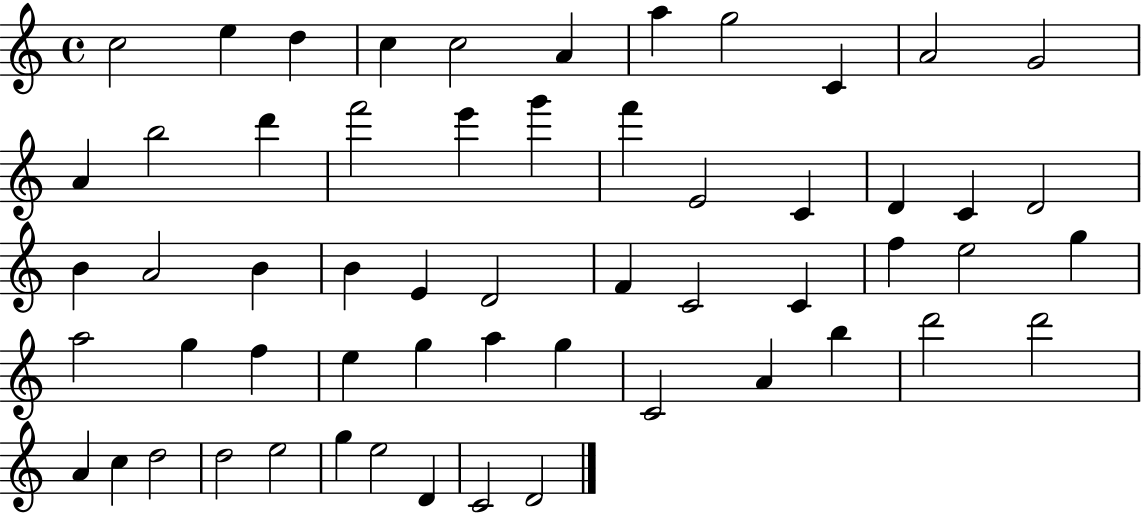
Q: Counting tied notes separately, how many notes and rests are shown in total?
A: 57